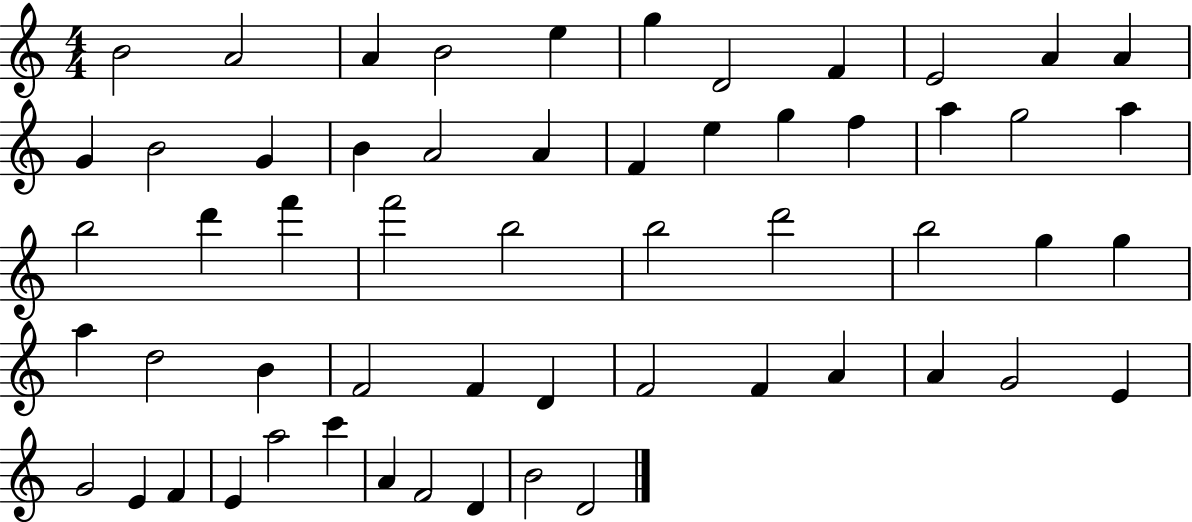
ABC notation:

X:1
T:
M:4/4
L:1/8
K:C
B4 A4 | A2 B4 e2 | g2 D4 F2 | E4 A2 A2 |
G2 B4 G2 | B2 A4 A2 | F2 e2 g2 f2 | a2 g4 a2 |
b4 d'2 f'2 | f'4 b4 | b4 d'4 | b4 g2 g2 |
a2 d4 B2 | F4 F2 D2 | F4 F2 A2 | A2 G4 E2 |
G4 E2 F2 | E2 a4 c'2 | A2 F4 D2 | B4 D4 |]